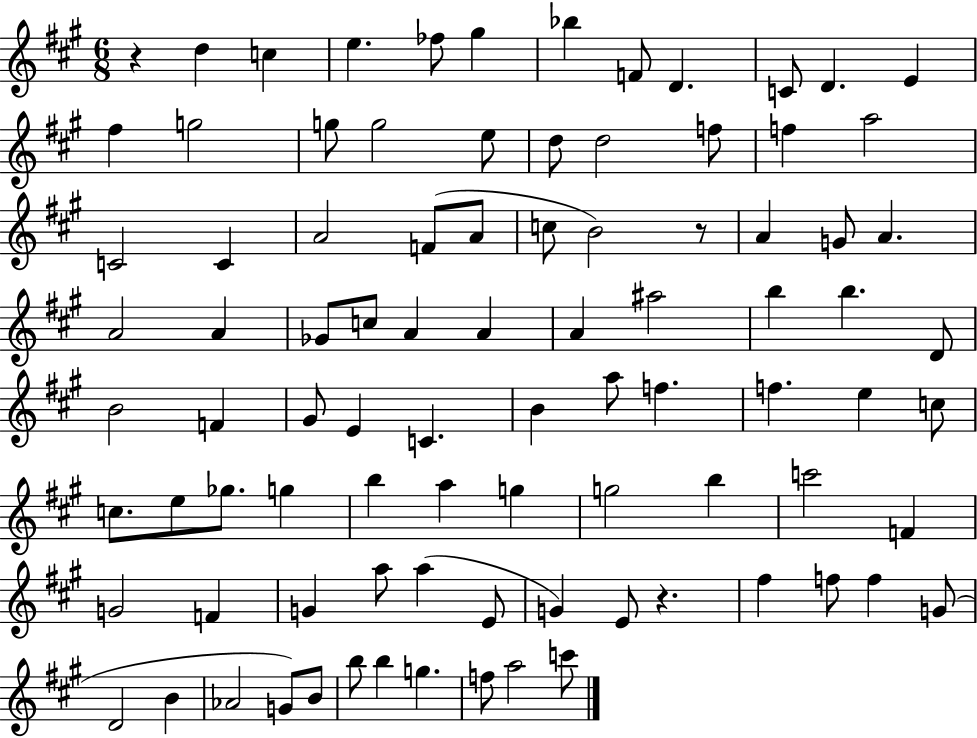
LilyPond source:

{
  \clef treble
  \numericTimeSignature
  \time 6/8
  \key a \major
  r4 d''4 c''4 | e''4. fes''8 gis''4 | bes''4 f'8 d'4. | c'8 d'4. e'4 | \break fis''4 g''2 | g''8 g''2 e''8 | d''8 d''2 f''8 | f''4 a''2 | \break c'2 c'4 | a'2 f'8( a'8 | c''8 b'2) r8 | a'4 g'8 a'4. | \break a'2 a'4 | ges'8 c''8 a'4 a'4 | a'4 ais''2 | b''4 b''4. d'8 | \break b'2 f'4 | gis'8 e'4 c'4. | b'4 a''8 f''4. | f''4. e''4 c''8 | \break c''8. e''8 ges''8. g''4 | b''4 a''4 g''4 | g''2 b''4 | c'''2 f'4 | \break g'2 f'4 | g'4 a''8 a''4( e'8 | g'4) e'8 r4. | fis''4 f''8 f''4 g'8( | \break d'2 b'4 | aes'2 g'8) b'8 | b''8 b''4 g''4. | f''8 a''2 c'''8 | \break \bar "|."
}